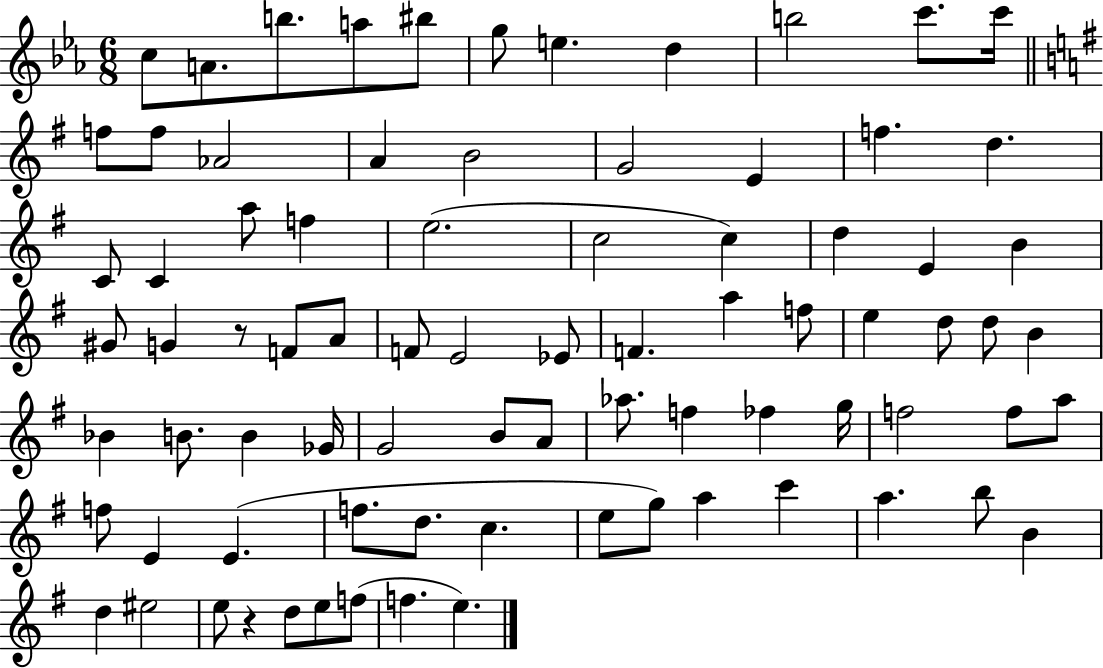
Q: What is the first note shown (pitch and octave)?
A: C5